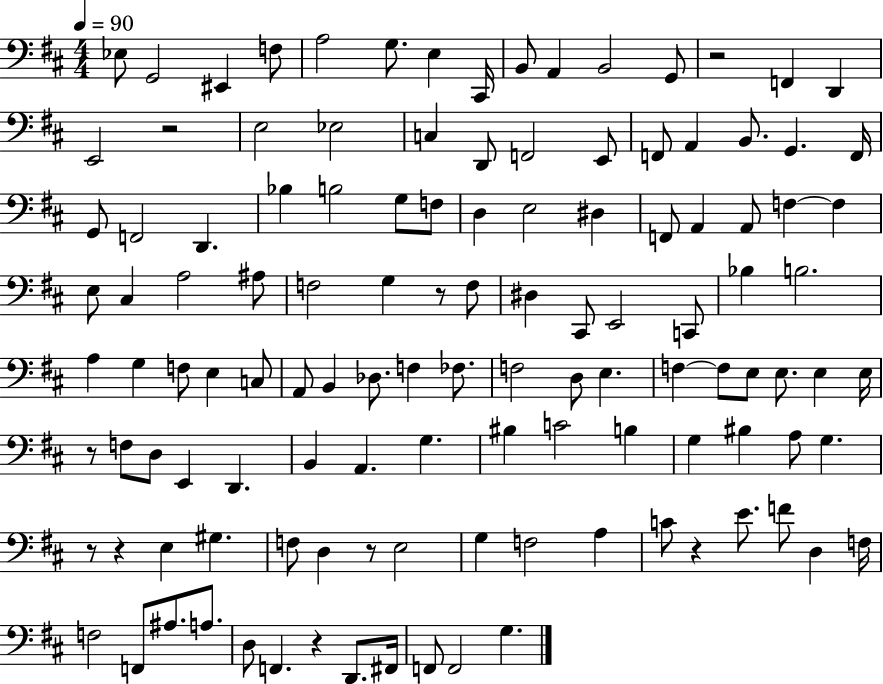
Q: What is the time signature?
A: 4/4